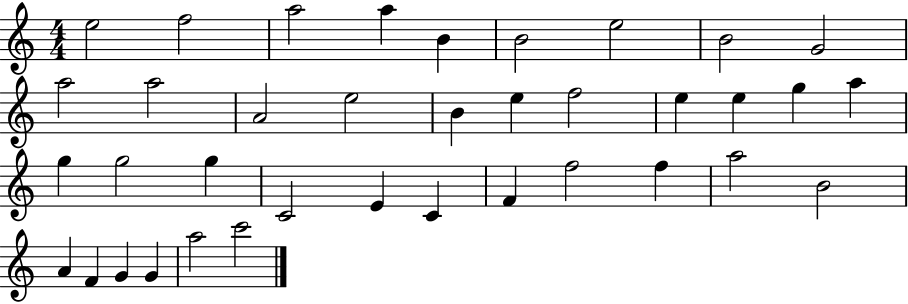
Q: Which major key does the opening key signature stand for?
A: C major